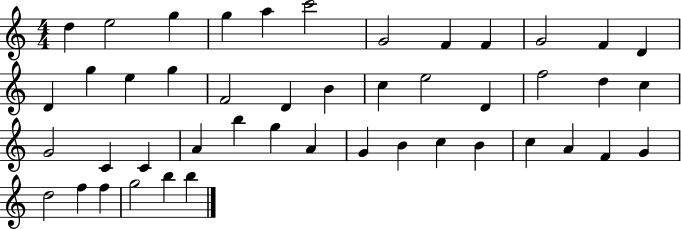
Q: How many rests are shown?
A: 0